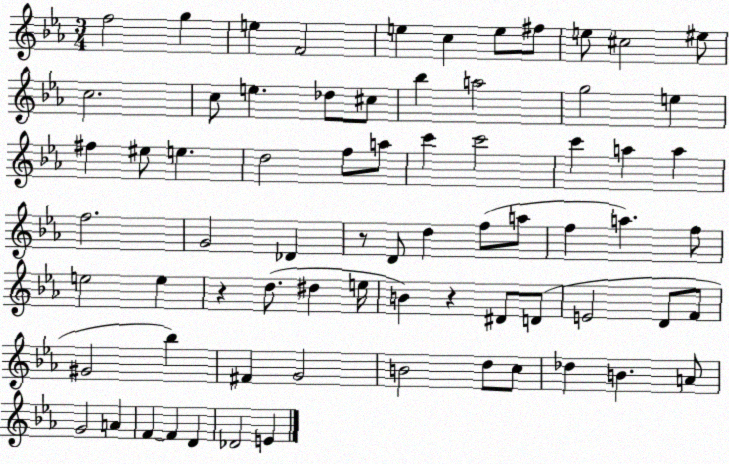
X:1
T:
M:3/4
L:1/8
K:Eb
f4 g2 | =e2 F4 | =e2 c2 =e ^f | =e ^c4 ^e |
c6 | c =e3 _d ^c | b2 =a4 | g4 =e2 |
^f2 ^e =e3 | d4 f =a | c'2 c'4 | c'2 =a2 =a2 |
f6 | G4 _D2 | z D d2 (f =a | f2 =a3) f |
=e4 =e2 | z2 (d3/2 ^d2 =e/2 | =B2) z2 ^D (=D | =E4 D F |
^G4 b2) | ^F2 G4 | =B4 d c | _d2 =B3 =A |
G4 =A2 | F2- F2 D2 | _D4 =E2 |]